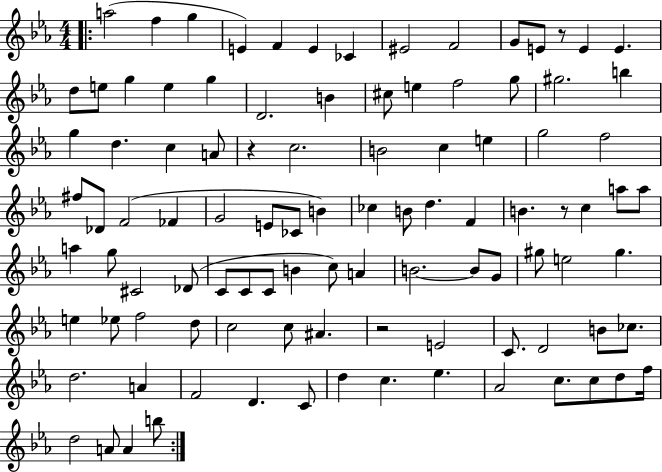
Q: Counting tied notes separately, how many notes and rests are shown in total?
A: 101